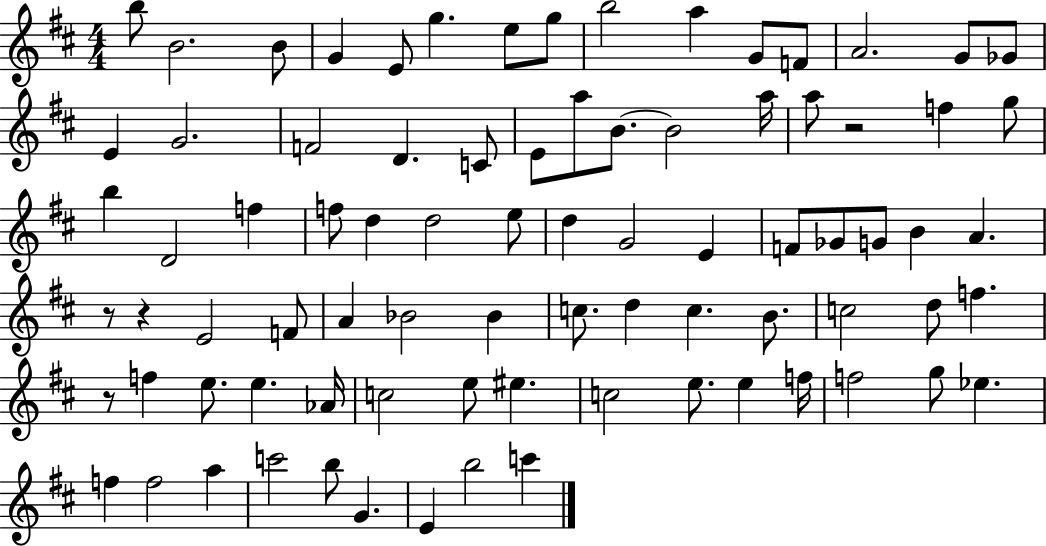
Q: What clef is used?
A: treble